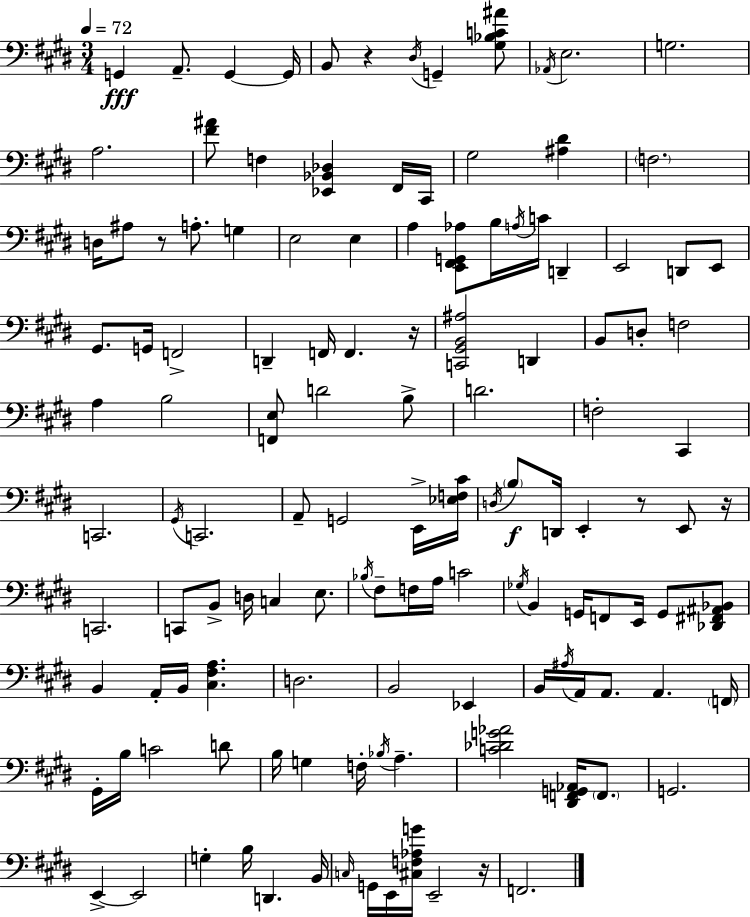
G2/q A2/e. G2/q G2/s B2/e R/q {D#3/s} G2/q [G#3,Bb3,C4,A#4]/e {Ab2/s} E3/h. G3/h. A3/h. [F#4,A#4]/e F3/q [Eb2,Bb2,Db3]/q F#2/s C#2/s G#3/h [A#3,D#4]/q F3/h. D3/s A#3/e R/e A3/e. G3/q E3/h E3/q A3/q [E2,F#2,G2,Ab3]/e B3/s {A3/s} C4/s D2/q E2/h D2/e E2/e G#2/e. G2/s F2/h D2/q F2/s F2/q. R/s [C2,G#2,B2,A#3]/h D2/q B2/e D3/e F3/h A3/q B3/h [F2,E3]/e D4/h B3/e D4/h. F3/h C#2/q C2/h. {G#2/s} C2/h. A2/e G2/h E2/s [Eb3,F3,C#4]/s {D3/s} B3/e D2/s E2/q R/e E2/e R/s C2/h. C2/e B2/e D3/s C3/q E3/e. {Bb3/s} F#3/e F3/s A3/s C4/h {Gb3/s} B2/q G2/s F2/e E2/s G2/e [Db2,F#2,A#2,Bb2]/e B2/q A2/s B2/s [C#3,F#3,A3]/q. D3/h. B2/h Eb2/q B2/s {A#3/s} A2/s A2/e. A2/q. F2/s G#2/s B3/s C4/h D4/e B3/s G3/q F3/s {Bb3/s} A3/q. [C4,Db4,G4,Ab4]/h [D#2,F2,G2,Ab2]/s F2/e. G2/h. E2/q E2/h G3/q B3/s D2/q. B2/s {C3/s} G2/s E2/s [C#3,F3,Ab3,G4]/s E2/h R/s F2/h.